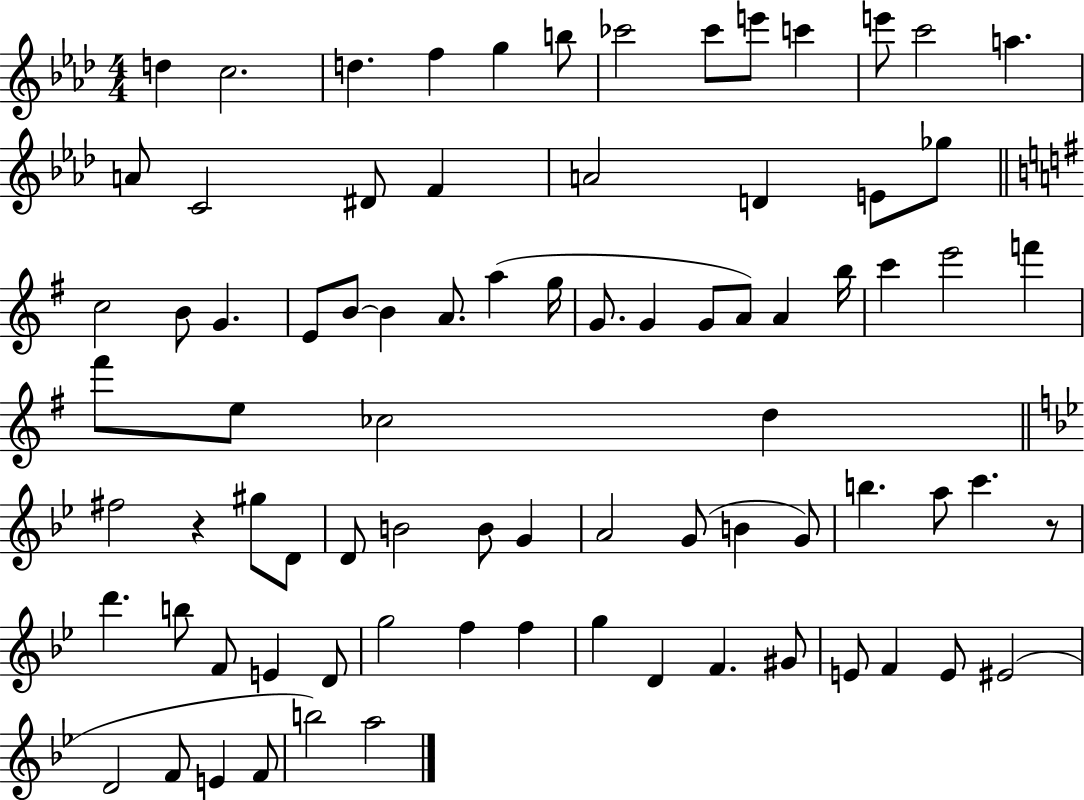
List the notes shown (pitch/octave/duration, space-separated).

D5/q C5/h. D5/q. F5/q G5/q B5/e Cb6/h Cb6/e E6/e C6/q E6/e C6/h A5/q. A4/e C4/h D#4/e F4/q A4/h D4/q E4/e Gb5/e C5/h B4/e G4/q. E4/e B4/e B4/q A4/e. A5/q G5/s G4/e. G4/q G4/e A4/e A4/q B5/s C6/q E6/h F6/q F#6/e E5/e Cb5/h D5/q F#5/h R/q G#5/e D4/e D4/e B4/h B4/e G4/q A4/h G4/e B4/q G4/e B5/q. A5/e C6/q. R/e D6/q. B5/e F4/e E4/q D4/e G5/h F5/q F5/q G5/q D4/q F4/q. G#4/e E4/e F4/q E4/e E#4/h D4/h F4/e E4/q F4/e B5/h A5/h